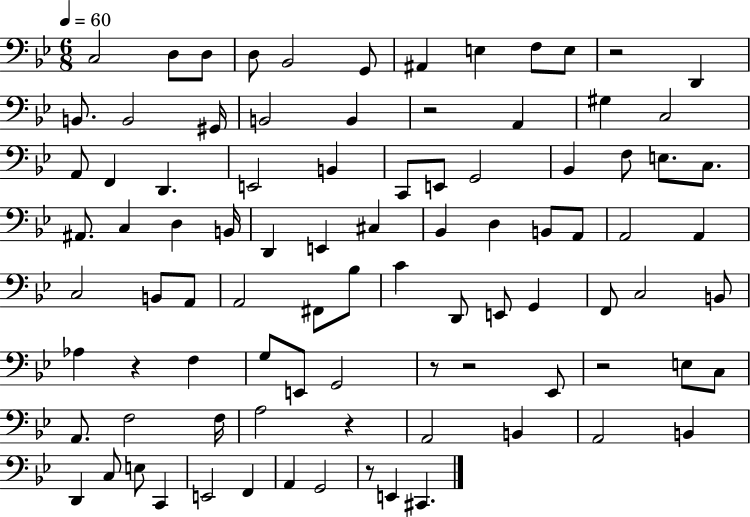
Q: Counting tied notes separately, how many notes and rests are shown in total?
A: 91